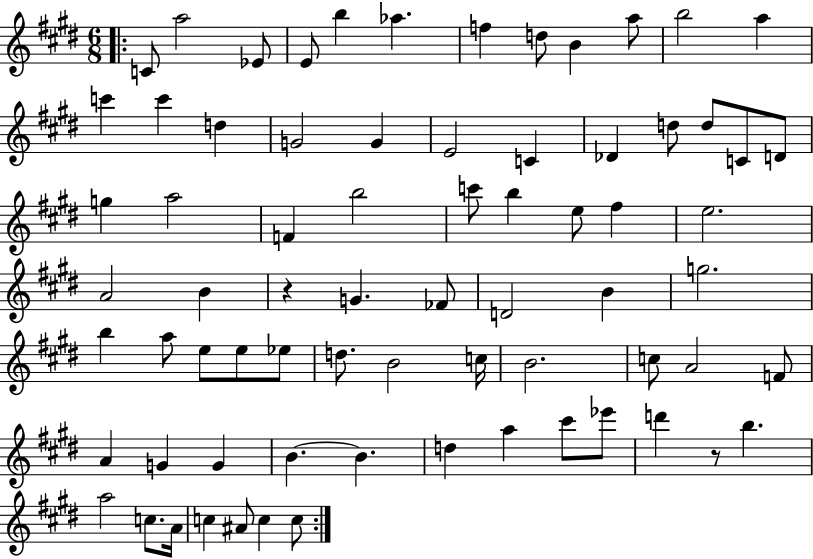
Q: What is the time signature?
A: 6/8